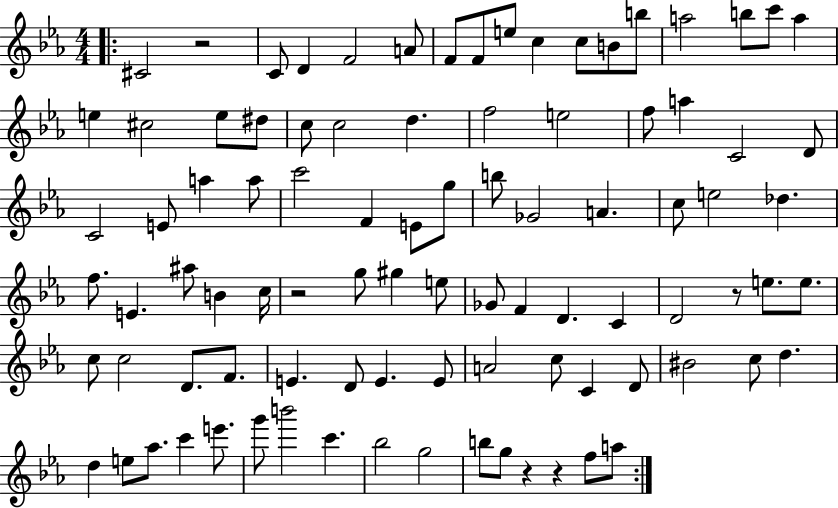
{
  \clef treble
  \numericTimeSignature
  \time 4/4
  \key ees \major
  \repeat volta 2 { \bar ".|:" cis'2 r2 | c'8 d'4 f'2 a'8 | f'8 f'8 e''8 c''4 c''8 b'8 b''8 | a''2 b''8 c'''8 a''4 | \break e''4 cis''2 e''8 dis''8 | c''8 c''2 d''4. | f''2 e''2 | f''8 a''4 c'2 d'8 | \break c'2 e'8 a''4 a''8 | c'''2 f'4 e'8 g''8 | b''8 ges'2 a'4. | c''8 e''2 des''4. | \break f''8. e'4. ais''8 b'4 c''16 | r2 g''8 gis''4 e''8 | ges'8 f'4 d'4. c'4 | d'2 r8 e''8. e''8. | \break c''8 c''2 d'8. f'8. | e'4. d'8 e'4. e'8 | a'2 c''8 c'4 d'8 | bis'2 c''8 d''4. | \break d''4 e''8 aes''8. c'''4 e'''8. | g'''8 b'''2 c'''4. | bes''2 g''2 | b''8 g''8 r4 r4 f''8 a''8 | \break }
}